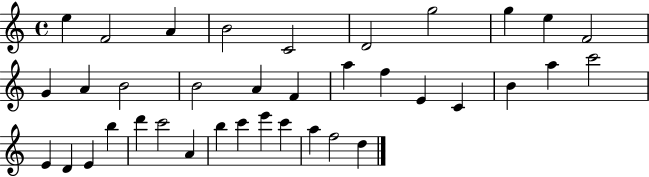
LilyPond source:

{
  \clef treble
  \time 4/4
  \defaultTimeSignature
  \key c \major
  e''4 f'2 a'4 | b'2 c'2 | d'2 g''2 | g''4 e''4 f'2 | \break g'4 a'4 b'2 | b'2 a'4 f'4 | a''4 f''4 e'4 c'4 | b'4 a''4 c'''2 | \break e'4 d'4 e'4 b''4 | d'''4 c'''2 a'4 | b''4 c'''4 e'''4 c'''4 | a''4 f''2 d''4 | \break \bar "|."
}